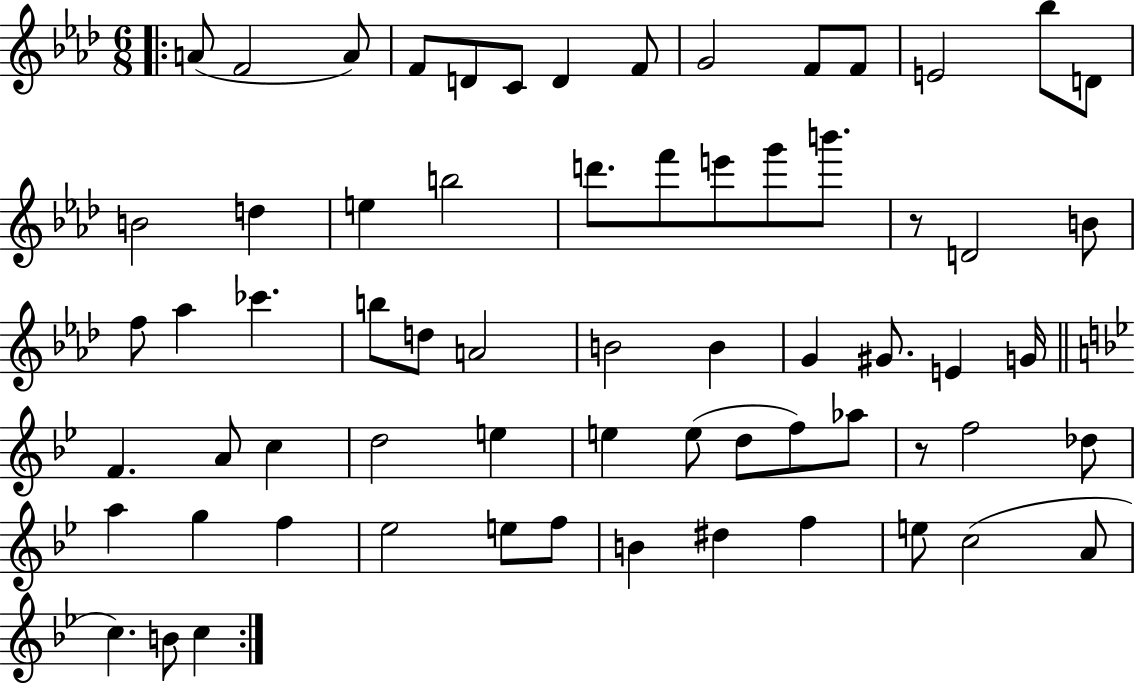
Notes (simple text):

A4/e F4/h A4/e F4/e D4/e C4/e D4/q F4/e G4/h F4/e F4/e E4/h Bb5/e D4/e B4/h D5/q E5/q B5/h D6/e. F6/e E6/e G6/e B6/e. R/e D4/h B4/e F5/e Ab5/q Cb6/q. B5/e D5/e A4/h B4/h B4/q G4/q G#4/e. E4/q G4/s F4/q. A4/e C5/q D5/h E5/q E5/q E5/e D5/e F5/e Ab5/e R/e F5/h Db5/e A5/q G5/q F5/q Eb5/h E5/e F5/e B4/q D#5/q F5/q E5/e C5/h A4/e C5/q. B4/e C5/q